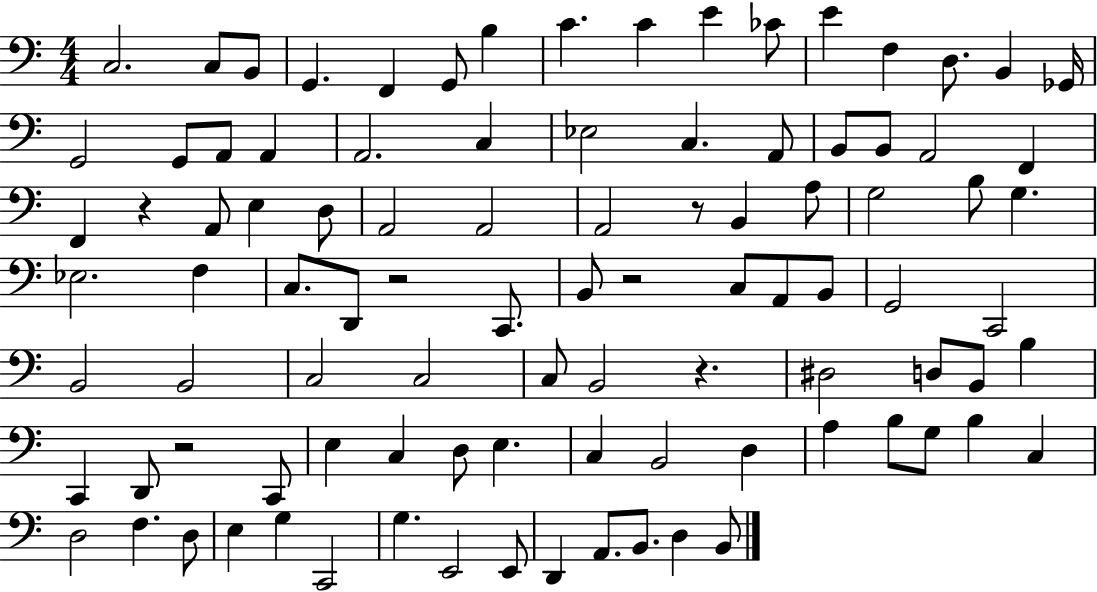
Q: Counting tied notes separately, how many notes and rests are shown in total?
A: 97